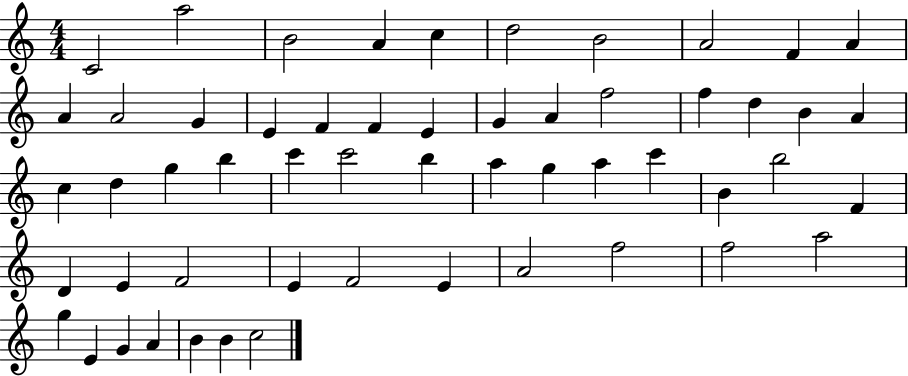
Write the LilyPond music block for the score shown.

{
  \clef treble
  \numericTimeSignature
  \time 4/4
  \key c \major
  c'2 a''2 | b'2 a'4 c''4 | d''2 b'2 | a'2 f'4 a'4 | \break a'4 a'2 g'4 | e'4 f'4 f'4 e'4 | g'4 a'4 f''2 | f''4 d''4 b'4 a'4 | \break c''4 d''4 g''4 b''4 | c'''4 c'''2 b''4 | a''4 g''4 a''4 c'''4 | b'4 b''2 f'4 | \break d'4 e'4 f'2 | e'4 f'2 e'4 | a'2 f''2 | f''2 a''2 | \break g''4 e'4 g'4 a'4 | b'4 b'4 c''2 | \bar "|."
}